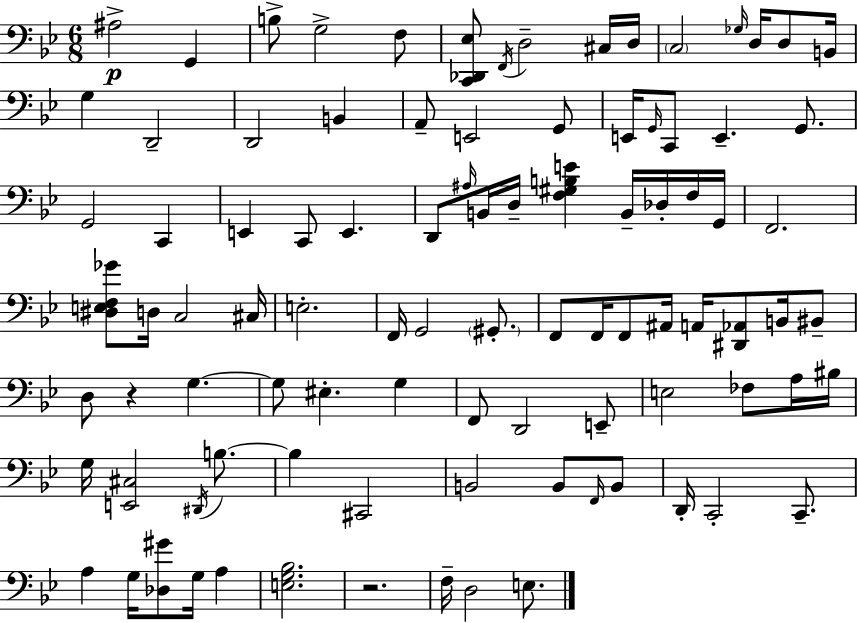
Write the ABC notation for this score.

X:1
T:
M:6/8
L:1/8
K:Gm clef=bass
!p!!accent!^A,4 G,,2 | !accent!=B, !accent!G,4 F, | [C,,_D,,E,] {/F,,/2} !tenuto!=D,4 ^C,/2 =D,/2 | C,4 {_G,/2} D,/2 D, =B,,/2 |
G,2 !tenuto!D,,4 | D,,4 =B,,2 | !tenuto!A,, =E,,4 G,, | =E,,/2 {G,,/2} C,, !tenuto!=E,,3 G,,3/2 |
G,,4 C,,2 | =E,,2 C,, =E,,3 | D,, {^A,/2} =B,,/2 !tenuto!D,/2 [F,^G,=B,=E]2 !tenuto!=B,,/2 ._D,/2 F,/2 =G,,/2 | F,,6 |
[^D,=E,F,_G] =D,/2 C,4 ^C,/2 | .=E,6 | F,,/2 G,,4 .^G,,3/2 | F,, F,,/2 F,, ^A,,/2 =A,,/2 [^D,,_A,,] =B,,/2 !tenuto!^B,, |
D, z2 G,3- | G, .^E,3 G,2 | F,, D,,4 !tenuto!=E,, | =E,4 _F, A,/2 ^B,/2 |
G,/2 [=E,,^C,]4 {/^D,,/2} =B,3/2- | =B,2 ^C,,4 | =B,,4 =B,, {F,,/2} =B,, | .D,,/2 .C,,4 !tenuto!C,,3/2 |
A,2 G,/2 [_D,^G] =G,/2 A,2 | [=E,G,B,]6 | z6 | !tenuto!F,/2 D,4 =E,3/2 |]